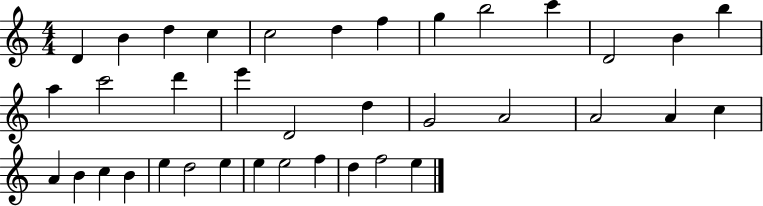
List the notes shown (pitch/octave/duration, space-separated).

D4/q B4/q D5/q C5/q C5/h D5/q F5/q G5/q B5/h C6/q D4/h B4/q B5/q A5/q C6/h D6/q E6/q D4/h D5/q G4/h A4/h A4/h A4/q C5/q A4/q B4/q C5/q B4/q E5/q D5/h E5/q E5/q E5/h F5/q D5/q F5/h E5/q